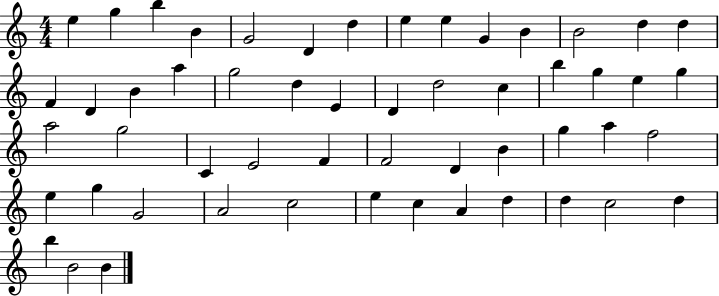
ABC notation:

X:1
T:
M:4/4
L:1/8
K:C
e2 g2 b2 B2 | G4 D2 d2 | e2 e2 G2 B2 | B4 d2 d2 |
F2 D2 B2 a2 | g4 d2 E2 | D2 d4 c2 | b2 g2 e2 g2 |
a4 g4 | C2 E4 F2 | F4 D2 B2 | g2 a2 f4 |
e2 g2 G4 | A4 c4 | e2 c2 A2 d2 | d2 c4 d2 |
b2 B4 B2 |]